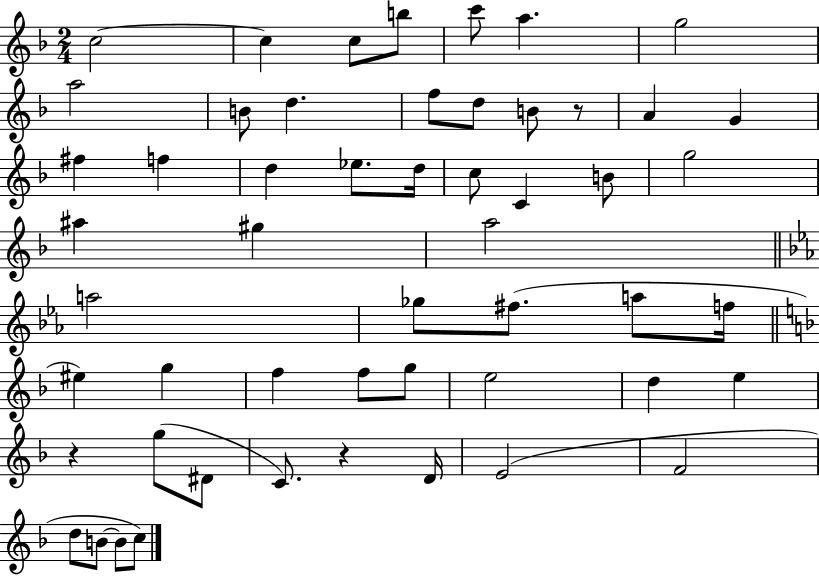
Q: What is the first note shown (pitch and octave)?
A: C5